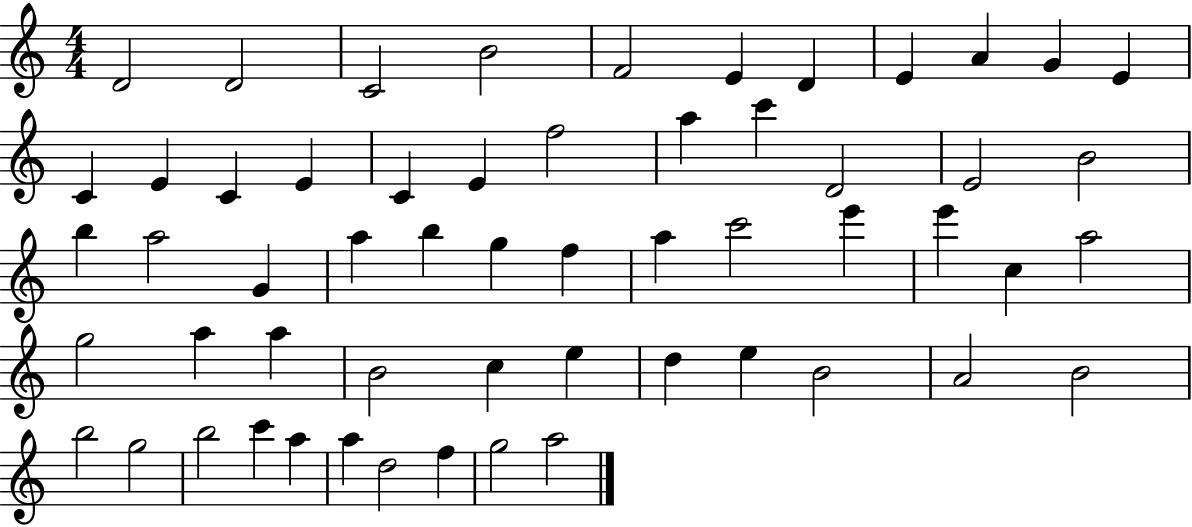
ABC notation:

X:1
T:
M:4/4
L:1/8
K:C
D4 D4 | C4 B4 | F4 E2 D2 | E2 A2 G2 E2 |
C2 E2 C2 E2 | C2 E2 f4 | a2 c'2 D4 | E4 B4 |
b2 a4 G2 | a2 b2 g2 f2 | a2 c'4 e'2 | e'2 c2 a4 |
g4 a2 a2 | B4 c2 e2 | d2 e2 B4 | A4 B4 |
b4 g4 | b4 c'2 a2 | a2 d4 f2 | g4 a4 |]